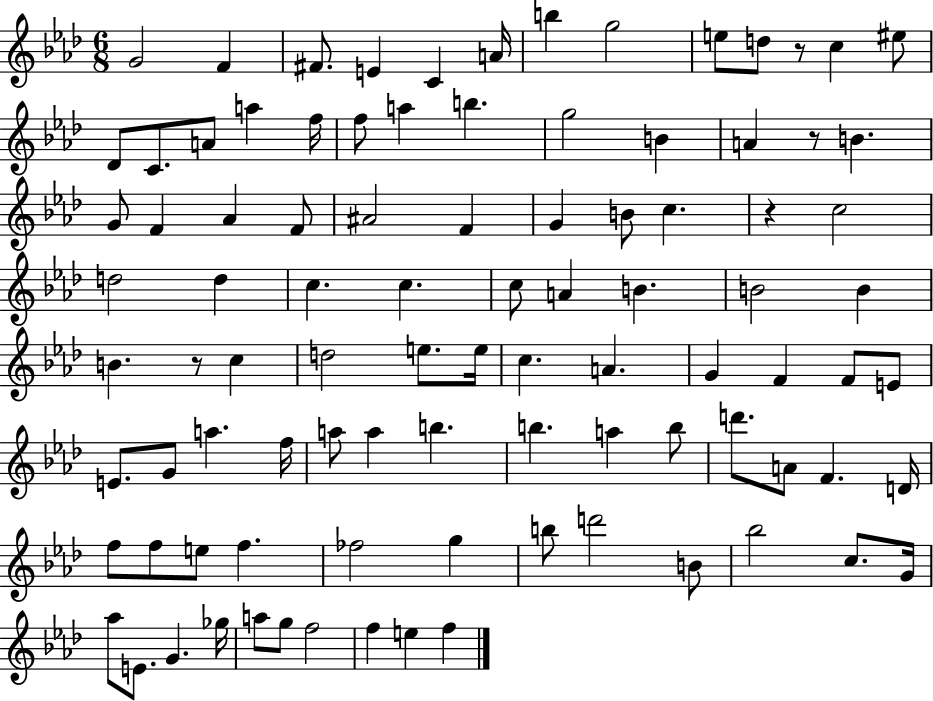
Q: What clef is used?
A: treble